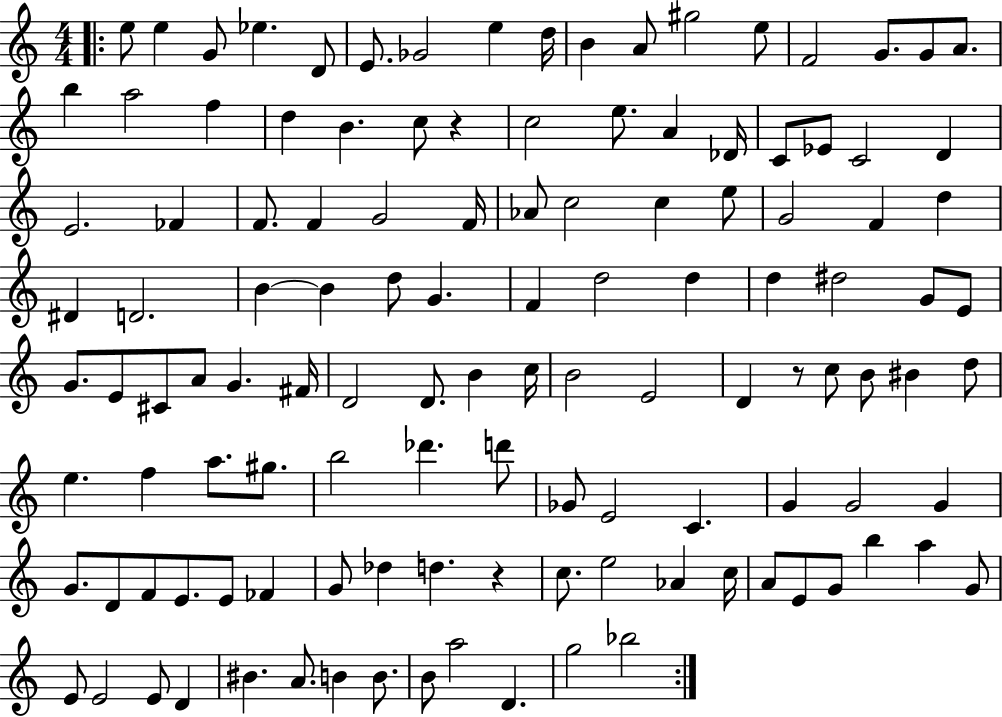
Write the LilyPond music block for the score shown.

{
  \clef treble
  \numericTimeSignature
  \time 4/4
  \key c \major
  \repeat volta 2 { \bar ".|:" e''8 e''4 g'8 ees''4. d'8 | e'8. ges'2 e''4 d''16 | b'4 a'8 gis''2 e''8 | f'2 g'8. g'8 a'8. | \break b''4 a''2 f''4 | d''4 b'4. c''8 r4 | c''2 e''8. a'4 des'16 | c'8 ees'8 c'2 d'4 | \break e'2. fes'4 | f'8. f'4 g'2 f'16 | aes'8 c''2 c''4 e''8 | g'2 f'4 d''4 | \break dis'4 d'2. | b'4~ b'4 d''8 g'4. | f'4 d''2 d''4 | d''4 dis''2 g'8 e'8 | \break g'8. e'8 cis'8 a'8 g'4. fis'16 | d'2 d'8. b'4 c''16 | b'2 e'2 | d'4 r8 c''8 b'8 bis'4 d''8 | \break e''4. f''4 a''8. gis''8. | b''2 des'''4. d'''8 | ges'8 e'2 c'4. | g'4 g'2 g'4 | \break g'8. d'8 f'8 e'8. e'8 fes'4 | g'8 des''4 d''4. r4 | c''8. e''2 aes'4 c''16 | a'8 e'8 g'8 b''4 a''4 g'8 | \break e'8 e'2 e'8 d'4 | bis'4. a'8. b'4 b'8. | b'8 a''2 d'4. | g''2 bes''2 | \break }
}